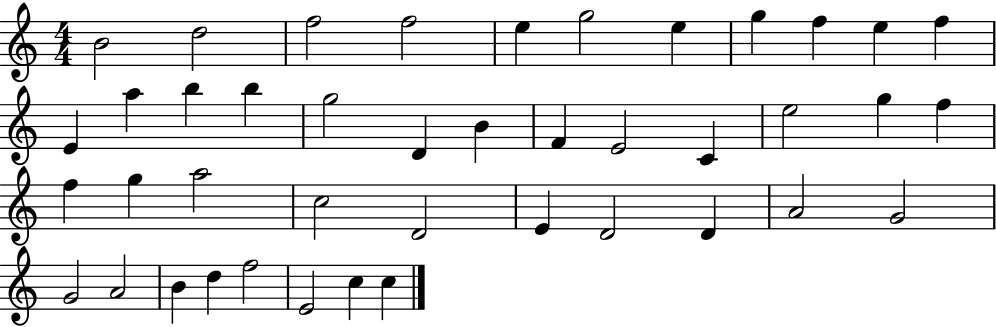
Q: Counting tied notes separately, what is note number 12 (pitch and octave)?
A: E4